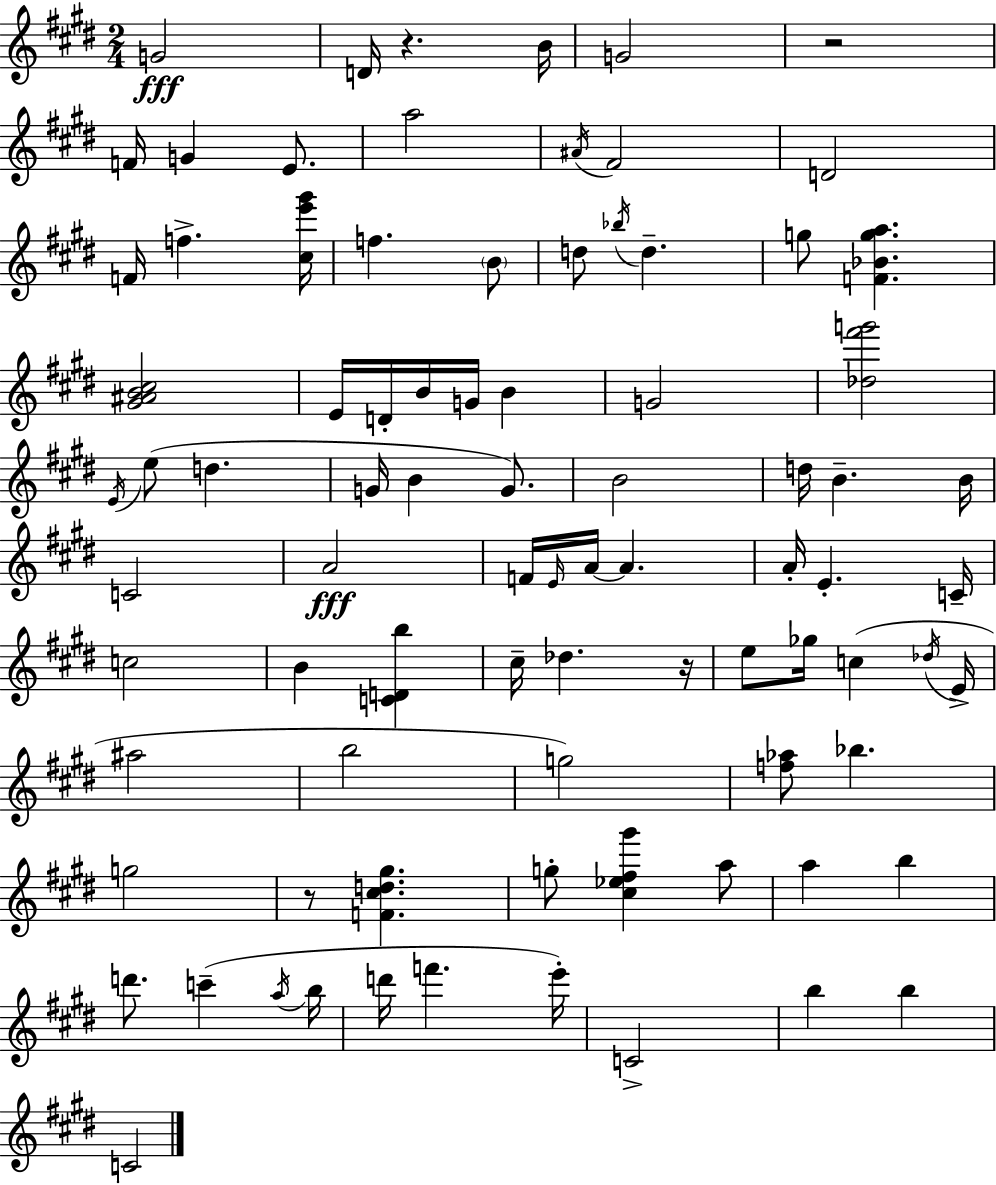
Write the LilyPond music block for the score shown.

{
  \clef treble
  \numericTimeSignature
  \time 2/4
  \key e \major
  g'2\fff | d'16 r4. b'16 | g'2 | r2 | \break f'16 g'4 e'8. | a''2 | \acciaccatura { ais'16 } fis'2 | d'2 | \break f'16 f''4.-> <cis'' e''' gis'''>16 | f''4. \parenthesize b'8 | d''8 \acciaccatura { bes''16 } d''4.-- | g''8 <f' bes' g'' a''>4. | \break <gis' ais' b' cis''>2 | e'16 d'16-. b'16 g'16 b'4 | g'2 | <des'' fis''' g'''>2 | \break \acciaccatura { e'16 }( e''8 d''4. | g'16 b'4 g'8.) | b'2 | d''16 b'4.-- b'16 | \break c'2 | a'2\fff | f'16 \grace { e'16 } a'16~ a'4. | a'16-. e'4.-. c'16-- | \break c''2 | b'4 <c' d' b''>4 | cis''16-- des''4. r16 | e''8 ges''16 c''4( \acciaccatura { des''16 } e'16-> | \break ais''2 | b''2 | g''2) | <f'' aes''>8 bes''4. | \break g''2 | r8 <f' cis'' d'' gis''>4. | g''8-. <cis'' ees'' fis'' gis'''>4 a''8 | a''4 b''4 | \break d'''8. c'''4--( \acciaccatura { a''16 } b''16 | d'''16 f'''4. e'''16-.) | c'2-> | b''4 b''4 | \break c'2 | \bar "|."
}